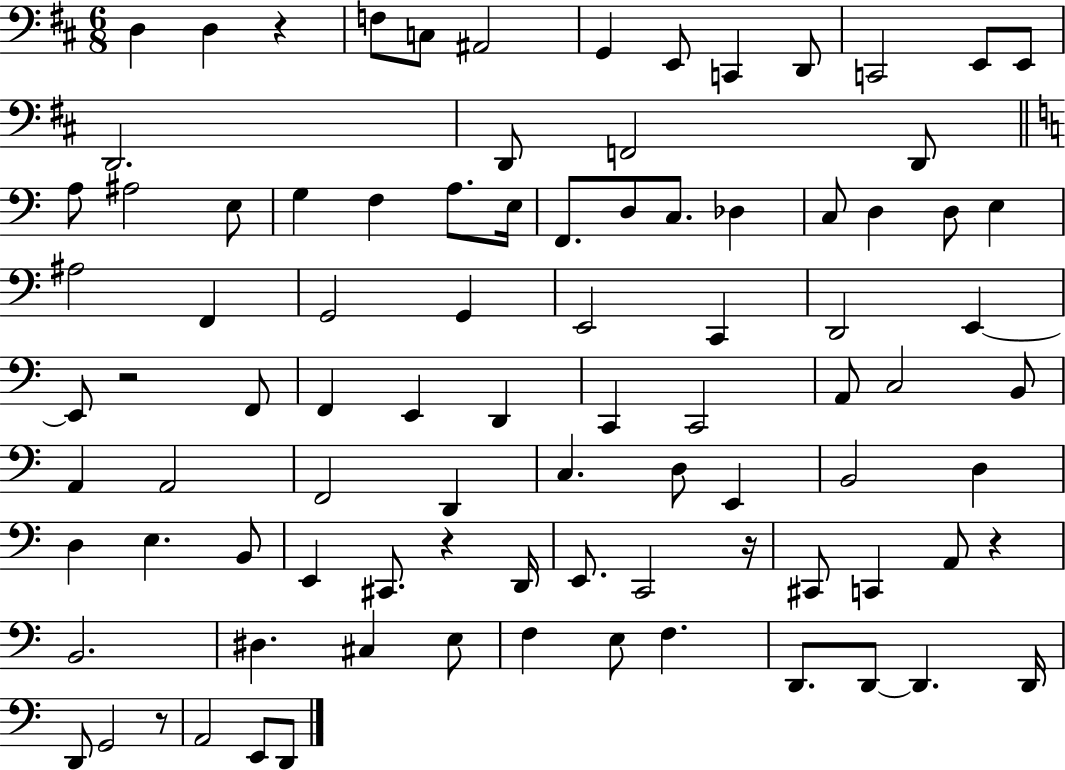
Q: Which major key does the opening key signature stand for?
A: D major